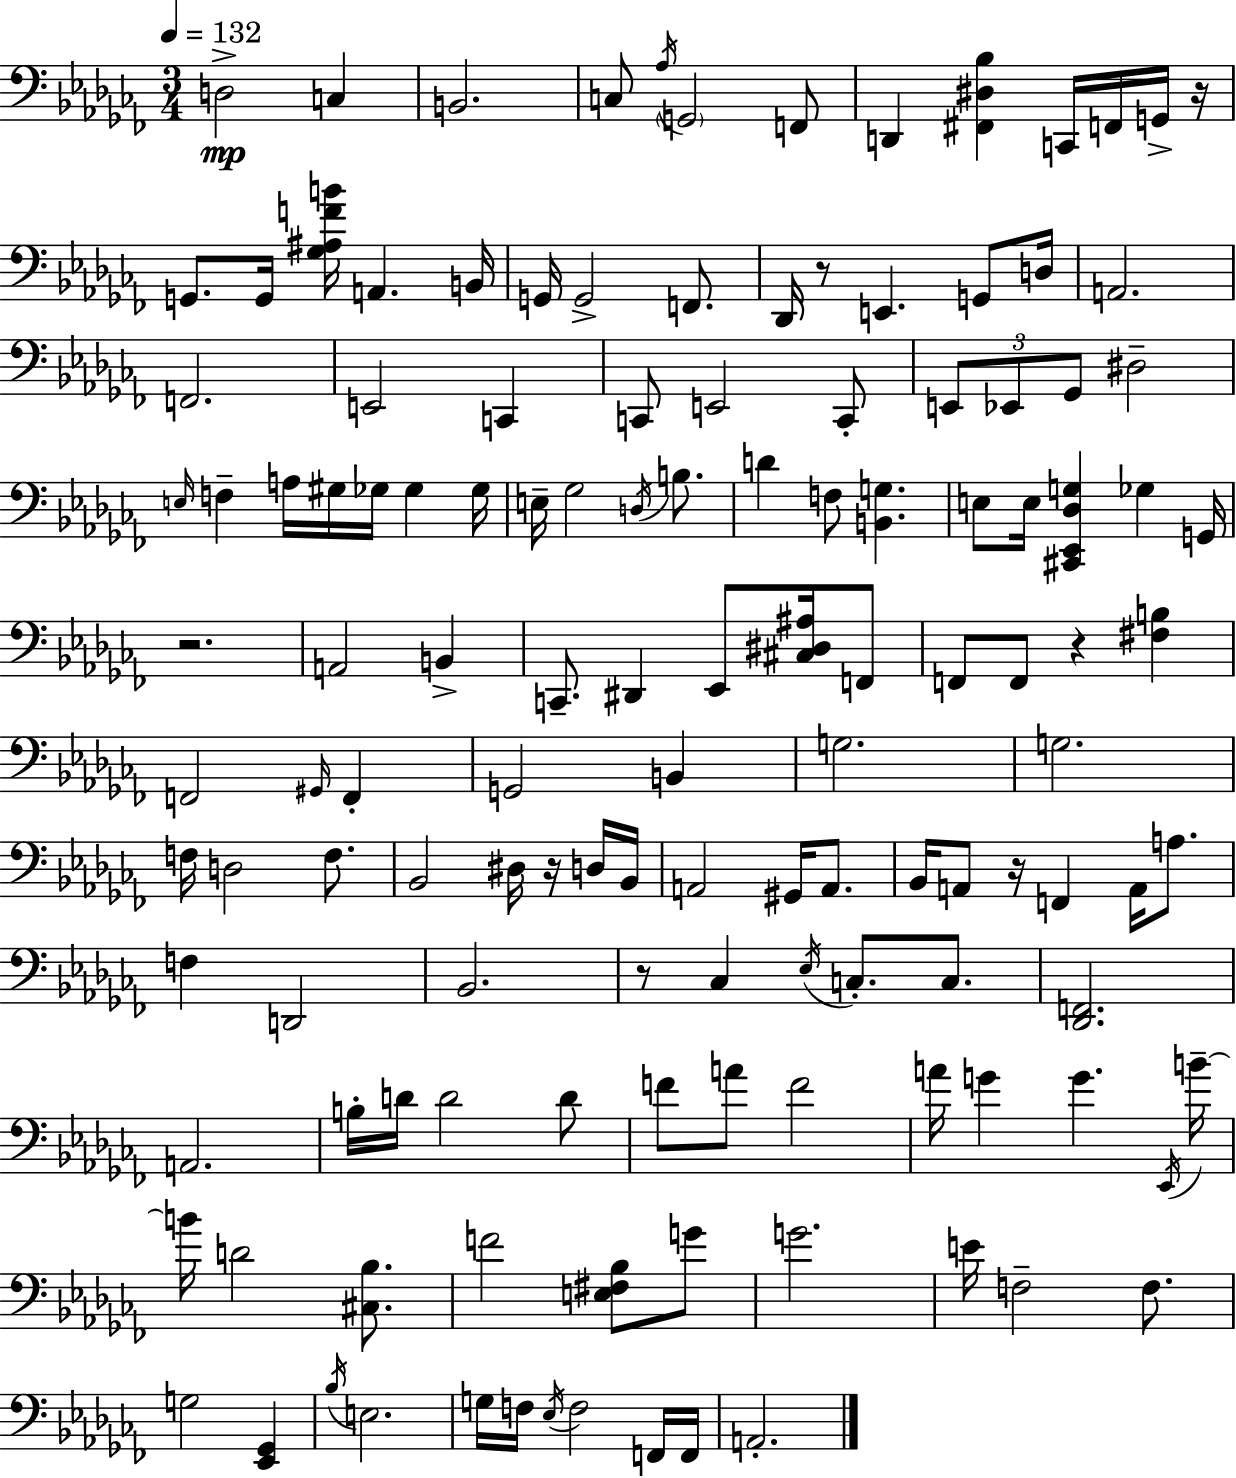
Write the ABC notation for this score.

X:1
T:
M:3/4
L:1/8
Q:1/4=132
K:Abm clef=bass
!mp!!accent!=D,4 =C,2 | =B,,6 | =C, {/A,/2} =G,,4 =F,, | =D,,2 [^F,,^D,B,]2 =C,,/2 =F,,/2 !accent!=G,,/2 z/2 |
=G,,3/2 =G,,/2 [_G,^A,=F=B]/2 =A,,3 =B,,/2 | =G,,/2 !accent!=G,,4 =F,,3/2 | D,,/2 z =E,,3 =G,, =D,/2 | =A,,6 |
=F,,6 | =E,,4 =C,,2 | =C,, =E,,4 .=C,, | (3=E,, _E,, G,, !tenuto!^D,4 |
{=E,/2} !tenuto!=F,2 =A,/2 ^G,/2 _G,/2 _G,2 _G,/2 | !tenuto!=E,/2 G,4 {/=D,/2} =B,3/2 | =D2 =F, [=B,,=G,]3 | =E, =E,/2 [^C,,_E,,D,=G,]2 _G,2 =G,,/2 |
z6 | =A,,4 !accent!=B,,2 | !tenuto!=C,,3/2 ^D,,2 E,, [^C,^D,^A,]/2 =F,, | =F,, =F,, z2 [^F,=B,]2 |
=F,,4 {^G,,/2} .=F,,2 | =G,,4 =B,,2 | =G,6 | =G,6 |
=F,/2 =D,4 =F,3/2 | B,,4 ^D,/2 z/2 =D,/2 B,,/2 | =A,,4 ^G,,/2 =A,,3/2 | B,,/2 =A,, z/2 =F,,2 =A,,/2 =A,3/2 |
=F,2 =D,,4 | B,,6 | z C,2 {/E,/2} .=C,3/2 =C,3/2 | [D,,=F,,]6 |
=A,,6 | .=B,/2 =D/2 =D4 =D | =F =A =F4 | =A/2 =G2 =G3 {/E,,/2} !tenuto!=B/2- |
=B/2 =D4 [^C,_B,]3/2 | =F4 [=E,^F,B,] =G | =G6 | =E/2 !tenuto!=F,4 =F,3/2 |
=G,4 [E,,_G,,]2 | {/B,/2} =E,6 | =G,/2 =F,/2 {/E,/2} =F,4 =F,,/2 =F,,/2 | .=A,,6 |]